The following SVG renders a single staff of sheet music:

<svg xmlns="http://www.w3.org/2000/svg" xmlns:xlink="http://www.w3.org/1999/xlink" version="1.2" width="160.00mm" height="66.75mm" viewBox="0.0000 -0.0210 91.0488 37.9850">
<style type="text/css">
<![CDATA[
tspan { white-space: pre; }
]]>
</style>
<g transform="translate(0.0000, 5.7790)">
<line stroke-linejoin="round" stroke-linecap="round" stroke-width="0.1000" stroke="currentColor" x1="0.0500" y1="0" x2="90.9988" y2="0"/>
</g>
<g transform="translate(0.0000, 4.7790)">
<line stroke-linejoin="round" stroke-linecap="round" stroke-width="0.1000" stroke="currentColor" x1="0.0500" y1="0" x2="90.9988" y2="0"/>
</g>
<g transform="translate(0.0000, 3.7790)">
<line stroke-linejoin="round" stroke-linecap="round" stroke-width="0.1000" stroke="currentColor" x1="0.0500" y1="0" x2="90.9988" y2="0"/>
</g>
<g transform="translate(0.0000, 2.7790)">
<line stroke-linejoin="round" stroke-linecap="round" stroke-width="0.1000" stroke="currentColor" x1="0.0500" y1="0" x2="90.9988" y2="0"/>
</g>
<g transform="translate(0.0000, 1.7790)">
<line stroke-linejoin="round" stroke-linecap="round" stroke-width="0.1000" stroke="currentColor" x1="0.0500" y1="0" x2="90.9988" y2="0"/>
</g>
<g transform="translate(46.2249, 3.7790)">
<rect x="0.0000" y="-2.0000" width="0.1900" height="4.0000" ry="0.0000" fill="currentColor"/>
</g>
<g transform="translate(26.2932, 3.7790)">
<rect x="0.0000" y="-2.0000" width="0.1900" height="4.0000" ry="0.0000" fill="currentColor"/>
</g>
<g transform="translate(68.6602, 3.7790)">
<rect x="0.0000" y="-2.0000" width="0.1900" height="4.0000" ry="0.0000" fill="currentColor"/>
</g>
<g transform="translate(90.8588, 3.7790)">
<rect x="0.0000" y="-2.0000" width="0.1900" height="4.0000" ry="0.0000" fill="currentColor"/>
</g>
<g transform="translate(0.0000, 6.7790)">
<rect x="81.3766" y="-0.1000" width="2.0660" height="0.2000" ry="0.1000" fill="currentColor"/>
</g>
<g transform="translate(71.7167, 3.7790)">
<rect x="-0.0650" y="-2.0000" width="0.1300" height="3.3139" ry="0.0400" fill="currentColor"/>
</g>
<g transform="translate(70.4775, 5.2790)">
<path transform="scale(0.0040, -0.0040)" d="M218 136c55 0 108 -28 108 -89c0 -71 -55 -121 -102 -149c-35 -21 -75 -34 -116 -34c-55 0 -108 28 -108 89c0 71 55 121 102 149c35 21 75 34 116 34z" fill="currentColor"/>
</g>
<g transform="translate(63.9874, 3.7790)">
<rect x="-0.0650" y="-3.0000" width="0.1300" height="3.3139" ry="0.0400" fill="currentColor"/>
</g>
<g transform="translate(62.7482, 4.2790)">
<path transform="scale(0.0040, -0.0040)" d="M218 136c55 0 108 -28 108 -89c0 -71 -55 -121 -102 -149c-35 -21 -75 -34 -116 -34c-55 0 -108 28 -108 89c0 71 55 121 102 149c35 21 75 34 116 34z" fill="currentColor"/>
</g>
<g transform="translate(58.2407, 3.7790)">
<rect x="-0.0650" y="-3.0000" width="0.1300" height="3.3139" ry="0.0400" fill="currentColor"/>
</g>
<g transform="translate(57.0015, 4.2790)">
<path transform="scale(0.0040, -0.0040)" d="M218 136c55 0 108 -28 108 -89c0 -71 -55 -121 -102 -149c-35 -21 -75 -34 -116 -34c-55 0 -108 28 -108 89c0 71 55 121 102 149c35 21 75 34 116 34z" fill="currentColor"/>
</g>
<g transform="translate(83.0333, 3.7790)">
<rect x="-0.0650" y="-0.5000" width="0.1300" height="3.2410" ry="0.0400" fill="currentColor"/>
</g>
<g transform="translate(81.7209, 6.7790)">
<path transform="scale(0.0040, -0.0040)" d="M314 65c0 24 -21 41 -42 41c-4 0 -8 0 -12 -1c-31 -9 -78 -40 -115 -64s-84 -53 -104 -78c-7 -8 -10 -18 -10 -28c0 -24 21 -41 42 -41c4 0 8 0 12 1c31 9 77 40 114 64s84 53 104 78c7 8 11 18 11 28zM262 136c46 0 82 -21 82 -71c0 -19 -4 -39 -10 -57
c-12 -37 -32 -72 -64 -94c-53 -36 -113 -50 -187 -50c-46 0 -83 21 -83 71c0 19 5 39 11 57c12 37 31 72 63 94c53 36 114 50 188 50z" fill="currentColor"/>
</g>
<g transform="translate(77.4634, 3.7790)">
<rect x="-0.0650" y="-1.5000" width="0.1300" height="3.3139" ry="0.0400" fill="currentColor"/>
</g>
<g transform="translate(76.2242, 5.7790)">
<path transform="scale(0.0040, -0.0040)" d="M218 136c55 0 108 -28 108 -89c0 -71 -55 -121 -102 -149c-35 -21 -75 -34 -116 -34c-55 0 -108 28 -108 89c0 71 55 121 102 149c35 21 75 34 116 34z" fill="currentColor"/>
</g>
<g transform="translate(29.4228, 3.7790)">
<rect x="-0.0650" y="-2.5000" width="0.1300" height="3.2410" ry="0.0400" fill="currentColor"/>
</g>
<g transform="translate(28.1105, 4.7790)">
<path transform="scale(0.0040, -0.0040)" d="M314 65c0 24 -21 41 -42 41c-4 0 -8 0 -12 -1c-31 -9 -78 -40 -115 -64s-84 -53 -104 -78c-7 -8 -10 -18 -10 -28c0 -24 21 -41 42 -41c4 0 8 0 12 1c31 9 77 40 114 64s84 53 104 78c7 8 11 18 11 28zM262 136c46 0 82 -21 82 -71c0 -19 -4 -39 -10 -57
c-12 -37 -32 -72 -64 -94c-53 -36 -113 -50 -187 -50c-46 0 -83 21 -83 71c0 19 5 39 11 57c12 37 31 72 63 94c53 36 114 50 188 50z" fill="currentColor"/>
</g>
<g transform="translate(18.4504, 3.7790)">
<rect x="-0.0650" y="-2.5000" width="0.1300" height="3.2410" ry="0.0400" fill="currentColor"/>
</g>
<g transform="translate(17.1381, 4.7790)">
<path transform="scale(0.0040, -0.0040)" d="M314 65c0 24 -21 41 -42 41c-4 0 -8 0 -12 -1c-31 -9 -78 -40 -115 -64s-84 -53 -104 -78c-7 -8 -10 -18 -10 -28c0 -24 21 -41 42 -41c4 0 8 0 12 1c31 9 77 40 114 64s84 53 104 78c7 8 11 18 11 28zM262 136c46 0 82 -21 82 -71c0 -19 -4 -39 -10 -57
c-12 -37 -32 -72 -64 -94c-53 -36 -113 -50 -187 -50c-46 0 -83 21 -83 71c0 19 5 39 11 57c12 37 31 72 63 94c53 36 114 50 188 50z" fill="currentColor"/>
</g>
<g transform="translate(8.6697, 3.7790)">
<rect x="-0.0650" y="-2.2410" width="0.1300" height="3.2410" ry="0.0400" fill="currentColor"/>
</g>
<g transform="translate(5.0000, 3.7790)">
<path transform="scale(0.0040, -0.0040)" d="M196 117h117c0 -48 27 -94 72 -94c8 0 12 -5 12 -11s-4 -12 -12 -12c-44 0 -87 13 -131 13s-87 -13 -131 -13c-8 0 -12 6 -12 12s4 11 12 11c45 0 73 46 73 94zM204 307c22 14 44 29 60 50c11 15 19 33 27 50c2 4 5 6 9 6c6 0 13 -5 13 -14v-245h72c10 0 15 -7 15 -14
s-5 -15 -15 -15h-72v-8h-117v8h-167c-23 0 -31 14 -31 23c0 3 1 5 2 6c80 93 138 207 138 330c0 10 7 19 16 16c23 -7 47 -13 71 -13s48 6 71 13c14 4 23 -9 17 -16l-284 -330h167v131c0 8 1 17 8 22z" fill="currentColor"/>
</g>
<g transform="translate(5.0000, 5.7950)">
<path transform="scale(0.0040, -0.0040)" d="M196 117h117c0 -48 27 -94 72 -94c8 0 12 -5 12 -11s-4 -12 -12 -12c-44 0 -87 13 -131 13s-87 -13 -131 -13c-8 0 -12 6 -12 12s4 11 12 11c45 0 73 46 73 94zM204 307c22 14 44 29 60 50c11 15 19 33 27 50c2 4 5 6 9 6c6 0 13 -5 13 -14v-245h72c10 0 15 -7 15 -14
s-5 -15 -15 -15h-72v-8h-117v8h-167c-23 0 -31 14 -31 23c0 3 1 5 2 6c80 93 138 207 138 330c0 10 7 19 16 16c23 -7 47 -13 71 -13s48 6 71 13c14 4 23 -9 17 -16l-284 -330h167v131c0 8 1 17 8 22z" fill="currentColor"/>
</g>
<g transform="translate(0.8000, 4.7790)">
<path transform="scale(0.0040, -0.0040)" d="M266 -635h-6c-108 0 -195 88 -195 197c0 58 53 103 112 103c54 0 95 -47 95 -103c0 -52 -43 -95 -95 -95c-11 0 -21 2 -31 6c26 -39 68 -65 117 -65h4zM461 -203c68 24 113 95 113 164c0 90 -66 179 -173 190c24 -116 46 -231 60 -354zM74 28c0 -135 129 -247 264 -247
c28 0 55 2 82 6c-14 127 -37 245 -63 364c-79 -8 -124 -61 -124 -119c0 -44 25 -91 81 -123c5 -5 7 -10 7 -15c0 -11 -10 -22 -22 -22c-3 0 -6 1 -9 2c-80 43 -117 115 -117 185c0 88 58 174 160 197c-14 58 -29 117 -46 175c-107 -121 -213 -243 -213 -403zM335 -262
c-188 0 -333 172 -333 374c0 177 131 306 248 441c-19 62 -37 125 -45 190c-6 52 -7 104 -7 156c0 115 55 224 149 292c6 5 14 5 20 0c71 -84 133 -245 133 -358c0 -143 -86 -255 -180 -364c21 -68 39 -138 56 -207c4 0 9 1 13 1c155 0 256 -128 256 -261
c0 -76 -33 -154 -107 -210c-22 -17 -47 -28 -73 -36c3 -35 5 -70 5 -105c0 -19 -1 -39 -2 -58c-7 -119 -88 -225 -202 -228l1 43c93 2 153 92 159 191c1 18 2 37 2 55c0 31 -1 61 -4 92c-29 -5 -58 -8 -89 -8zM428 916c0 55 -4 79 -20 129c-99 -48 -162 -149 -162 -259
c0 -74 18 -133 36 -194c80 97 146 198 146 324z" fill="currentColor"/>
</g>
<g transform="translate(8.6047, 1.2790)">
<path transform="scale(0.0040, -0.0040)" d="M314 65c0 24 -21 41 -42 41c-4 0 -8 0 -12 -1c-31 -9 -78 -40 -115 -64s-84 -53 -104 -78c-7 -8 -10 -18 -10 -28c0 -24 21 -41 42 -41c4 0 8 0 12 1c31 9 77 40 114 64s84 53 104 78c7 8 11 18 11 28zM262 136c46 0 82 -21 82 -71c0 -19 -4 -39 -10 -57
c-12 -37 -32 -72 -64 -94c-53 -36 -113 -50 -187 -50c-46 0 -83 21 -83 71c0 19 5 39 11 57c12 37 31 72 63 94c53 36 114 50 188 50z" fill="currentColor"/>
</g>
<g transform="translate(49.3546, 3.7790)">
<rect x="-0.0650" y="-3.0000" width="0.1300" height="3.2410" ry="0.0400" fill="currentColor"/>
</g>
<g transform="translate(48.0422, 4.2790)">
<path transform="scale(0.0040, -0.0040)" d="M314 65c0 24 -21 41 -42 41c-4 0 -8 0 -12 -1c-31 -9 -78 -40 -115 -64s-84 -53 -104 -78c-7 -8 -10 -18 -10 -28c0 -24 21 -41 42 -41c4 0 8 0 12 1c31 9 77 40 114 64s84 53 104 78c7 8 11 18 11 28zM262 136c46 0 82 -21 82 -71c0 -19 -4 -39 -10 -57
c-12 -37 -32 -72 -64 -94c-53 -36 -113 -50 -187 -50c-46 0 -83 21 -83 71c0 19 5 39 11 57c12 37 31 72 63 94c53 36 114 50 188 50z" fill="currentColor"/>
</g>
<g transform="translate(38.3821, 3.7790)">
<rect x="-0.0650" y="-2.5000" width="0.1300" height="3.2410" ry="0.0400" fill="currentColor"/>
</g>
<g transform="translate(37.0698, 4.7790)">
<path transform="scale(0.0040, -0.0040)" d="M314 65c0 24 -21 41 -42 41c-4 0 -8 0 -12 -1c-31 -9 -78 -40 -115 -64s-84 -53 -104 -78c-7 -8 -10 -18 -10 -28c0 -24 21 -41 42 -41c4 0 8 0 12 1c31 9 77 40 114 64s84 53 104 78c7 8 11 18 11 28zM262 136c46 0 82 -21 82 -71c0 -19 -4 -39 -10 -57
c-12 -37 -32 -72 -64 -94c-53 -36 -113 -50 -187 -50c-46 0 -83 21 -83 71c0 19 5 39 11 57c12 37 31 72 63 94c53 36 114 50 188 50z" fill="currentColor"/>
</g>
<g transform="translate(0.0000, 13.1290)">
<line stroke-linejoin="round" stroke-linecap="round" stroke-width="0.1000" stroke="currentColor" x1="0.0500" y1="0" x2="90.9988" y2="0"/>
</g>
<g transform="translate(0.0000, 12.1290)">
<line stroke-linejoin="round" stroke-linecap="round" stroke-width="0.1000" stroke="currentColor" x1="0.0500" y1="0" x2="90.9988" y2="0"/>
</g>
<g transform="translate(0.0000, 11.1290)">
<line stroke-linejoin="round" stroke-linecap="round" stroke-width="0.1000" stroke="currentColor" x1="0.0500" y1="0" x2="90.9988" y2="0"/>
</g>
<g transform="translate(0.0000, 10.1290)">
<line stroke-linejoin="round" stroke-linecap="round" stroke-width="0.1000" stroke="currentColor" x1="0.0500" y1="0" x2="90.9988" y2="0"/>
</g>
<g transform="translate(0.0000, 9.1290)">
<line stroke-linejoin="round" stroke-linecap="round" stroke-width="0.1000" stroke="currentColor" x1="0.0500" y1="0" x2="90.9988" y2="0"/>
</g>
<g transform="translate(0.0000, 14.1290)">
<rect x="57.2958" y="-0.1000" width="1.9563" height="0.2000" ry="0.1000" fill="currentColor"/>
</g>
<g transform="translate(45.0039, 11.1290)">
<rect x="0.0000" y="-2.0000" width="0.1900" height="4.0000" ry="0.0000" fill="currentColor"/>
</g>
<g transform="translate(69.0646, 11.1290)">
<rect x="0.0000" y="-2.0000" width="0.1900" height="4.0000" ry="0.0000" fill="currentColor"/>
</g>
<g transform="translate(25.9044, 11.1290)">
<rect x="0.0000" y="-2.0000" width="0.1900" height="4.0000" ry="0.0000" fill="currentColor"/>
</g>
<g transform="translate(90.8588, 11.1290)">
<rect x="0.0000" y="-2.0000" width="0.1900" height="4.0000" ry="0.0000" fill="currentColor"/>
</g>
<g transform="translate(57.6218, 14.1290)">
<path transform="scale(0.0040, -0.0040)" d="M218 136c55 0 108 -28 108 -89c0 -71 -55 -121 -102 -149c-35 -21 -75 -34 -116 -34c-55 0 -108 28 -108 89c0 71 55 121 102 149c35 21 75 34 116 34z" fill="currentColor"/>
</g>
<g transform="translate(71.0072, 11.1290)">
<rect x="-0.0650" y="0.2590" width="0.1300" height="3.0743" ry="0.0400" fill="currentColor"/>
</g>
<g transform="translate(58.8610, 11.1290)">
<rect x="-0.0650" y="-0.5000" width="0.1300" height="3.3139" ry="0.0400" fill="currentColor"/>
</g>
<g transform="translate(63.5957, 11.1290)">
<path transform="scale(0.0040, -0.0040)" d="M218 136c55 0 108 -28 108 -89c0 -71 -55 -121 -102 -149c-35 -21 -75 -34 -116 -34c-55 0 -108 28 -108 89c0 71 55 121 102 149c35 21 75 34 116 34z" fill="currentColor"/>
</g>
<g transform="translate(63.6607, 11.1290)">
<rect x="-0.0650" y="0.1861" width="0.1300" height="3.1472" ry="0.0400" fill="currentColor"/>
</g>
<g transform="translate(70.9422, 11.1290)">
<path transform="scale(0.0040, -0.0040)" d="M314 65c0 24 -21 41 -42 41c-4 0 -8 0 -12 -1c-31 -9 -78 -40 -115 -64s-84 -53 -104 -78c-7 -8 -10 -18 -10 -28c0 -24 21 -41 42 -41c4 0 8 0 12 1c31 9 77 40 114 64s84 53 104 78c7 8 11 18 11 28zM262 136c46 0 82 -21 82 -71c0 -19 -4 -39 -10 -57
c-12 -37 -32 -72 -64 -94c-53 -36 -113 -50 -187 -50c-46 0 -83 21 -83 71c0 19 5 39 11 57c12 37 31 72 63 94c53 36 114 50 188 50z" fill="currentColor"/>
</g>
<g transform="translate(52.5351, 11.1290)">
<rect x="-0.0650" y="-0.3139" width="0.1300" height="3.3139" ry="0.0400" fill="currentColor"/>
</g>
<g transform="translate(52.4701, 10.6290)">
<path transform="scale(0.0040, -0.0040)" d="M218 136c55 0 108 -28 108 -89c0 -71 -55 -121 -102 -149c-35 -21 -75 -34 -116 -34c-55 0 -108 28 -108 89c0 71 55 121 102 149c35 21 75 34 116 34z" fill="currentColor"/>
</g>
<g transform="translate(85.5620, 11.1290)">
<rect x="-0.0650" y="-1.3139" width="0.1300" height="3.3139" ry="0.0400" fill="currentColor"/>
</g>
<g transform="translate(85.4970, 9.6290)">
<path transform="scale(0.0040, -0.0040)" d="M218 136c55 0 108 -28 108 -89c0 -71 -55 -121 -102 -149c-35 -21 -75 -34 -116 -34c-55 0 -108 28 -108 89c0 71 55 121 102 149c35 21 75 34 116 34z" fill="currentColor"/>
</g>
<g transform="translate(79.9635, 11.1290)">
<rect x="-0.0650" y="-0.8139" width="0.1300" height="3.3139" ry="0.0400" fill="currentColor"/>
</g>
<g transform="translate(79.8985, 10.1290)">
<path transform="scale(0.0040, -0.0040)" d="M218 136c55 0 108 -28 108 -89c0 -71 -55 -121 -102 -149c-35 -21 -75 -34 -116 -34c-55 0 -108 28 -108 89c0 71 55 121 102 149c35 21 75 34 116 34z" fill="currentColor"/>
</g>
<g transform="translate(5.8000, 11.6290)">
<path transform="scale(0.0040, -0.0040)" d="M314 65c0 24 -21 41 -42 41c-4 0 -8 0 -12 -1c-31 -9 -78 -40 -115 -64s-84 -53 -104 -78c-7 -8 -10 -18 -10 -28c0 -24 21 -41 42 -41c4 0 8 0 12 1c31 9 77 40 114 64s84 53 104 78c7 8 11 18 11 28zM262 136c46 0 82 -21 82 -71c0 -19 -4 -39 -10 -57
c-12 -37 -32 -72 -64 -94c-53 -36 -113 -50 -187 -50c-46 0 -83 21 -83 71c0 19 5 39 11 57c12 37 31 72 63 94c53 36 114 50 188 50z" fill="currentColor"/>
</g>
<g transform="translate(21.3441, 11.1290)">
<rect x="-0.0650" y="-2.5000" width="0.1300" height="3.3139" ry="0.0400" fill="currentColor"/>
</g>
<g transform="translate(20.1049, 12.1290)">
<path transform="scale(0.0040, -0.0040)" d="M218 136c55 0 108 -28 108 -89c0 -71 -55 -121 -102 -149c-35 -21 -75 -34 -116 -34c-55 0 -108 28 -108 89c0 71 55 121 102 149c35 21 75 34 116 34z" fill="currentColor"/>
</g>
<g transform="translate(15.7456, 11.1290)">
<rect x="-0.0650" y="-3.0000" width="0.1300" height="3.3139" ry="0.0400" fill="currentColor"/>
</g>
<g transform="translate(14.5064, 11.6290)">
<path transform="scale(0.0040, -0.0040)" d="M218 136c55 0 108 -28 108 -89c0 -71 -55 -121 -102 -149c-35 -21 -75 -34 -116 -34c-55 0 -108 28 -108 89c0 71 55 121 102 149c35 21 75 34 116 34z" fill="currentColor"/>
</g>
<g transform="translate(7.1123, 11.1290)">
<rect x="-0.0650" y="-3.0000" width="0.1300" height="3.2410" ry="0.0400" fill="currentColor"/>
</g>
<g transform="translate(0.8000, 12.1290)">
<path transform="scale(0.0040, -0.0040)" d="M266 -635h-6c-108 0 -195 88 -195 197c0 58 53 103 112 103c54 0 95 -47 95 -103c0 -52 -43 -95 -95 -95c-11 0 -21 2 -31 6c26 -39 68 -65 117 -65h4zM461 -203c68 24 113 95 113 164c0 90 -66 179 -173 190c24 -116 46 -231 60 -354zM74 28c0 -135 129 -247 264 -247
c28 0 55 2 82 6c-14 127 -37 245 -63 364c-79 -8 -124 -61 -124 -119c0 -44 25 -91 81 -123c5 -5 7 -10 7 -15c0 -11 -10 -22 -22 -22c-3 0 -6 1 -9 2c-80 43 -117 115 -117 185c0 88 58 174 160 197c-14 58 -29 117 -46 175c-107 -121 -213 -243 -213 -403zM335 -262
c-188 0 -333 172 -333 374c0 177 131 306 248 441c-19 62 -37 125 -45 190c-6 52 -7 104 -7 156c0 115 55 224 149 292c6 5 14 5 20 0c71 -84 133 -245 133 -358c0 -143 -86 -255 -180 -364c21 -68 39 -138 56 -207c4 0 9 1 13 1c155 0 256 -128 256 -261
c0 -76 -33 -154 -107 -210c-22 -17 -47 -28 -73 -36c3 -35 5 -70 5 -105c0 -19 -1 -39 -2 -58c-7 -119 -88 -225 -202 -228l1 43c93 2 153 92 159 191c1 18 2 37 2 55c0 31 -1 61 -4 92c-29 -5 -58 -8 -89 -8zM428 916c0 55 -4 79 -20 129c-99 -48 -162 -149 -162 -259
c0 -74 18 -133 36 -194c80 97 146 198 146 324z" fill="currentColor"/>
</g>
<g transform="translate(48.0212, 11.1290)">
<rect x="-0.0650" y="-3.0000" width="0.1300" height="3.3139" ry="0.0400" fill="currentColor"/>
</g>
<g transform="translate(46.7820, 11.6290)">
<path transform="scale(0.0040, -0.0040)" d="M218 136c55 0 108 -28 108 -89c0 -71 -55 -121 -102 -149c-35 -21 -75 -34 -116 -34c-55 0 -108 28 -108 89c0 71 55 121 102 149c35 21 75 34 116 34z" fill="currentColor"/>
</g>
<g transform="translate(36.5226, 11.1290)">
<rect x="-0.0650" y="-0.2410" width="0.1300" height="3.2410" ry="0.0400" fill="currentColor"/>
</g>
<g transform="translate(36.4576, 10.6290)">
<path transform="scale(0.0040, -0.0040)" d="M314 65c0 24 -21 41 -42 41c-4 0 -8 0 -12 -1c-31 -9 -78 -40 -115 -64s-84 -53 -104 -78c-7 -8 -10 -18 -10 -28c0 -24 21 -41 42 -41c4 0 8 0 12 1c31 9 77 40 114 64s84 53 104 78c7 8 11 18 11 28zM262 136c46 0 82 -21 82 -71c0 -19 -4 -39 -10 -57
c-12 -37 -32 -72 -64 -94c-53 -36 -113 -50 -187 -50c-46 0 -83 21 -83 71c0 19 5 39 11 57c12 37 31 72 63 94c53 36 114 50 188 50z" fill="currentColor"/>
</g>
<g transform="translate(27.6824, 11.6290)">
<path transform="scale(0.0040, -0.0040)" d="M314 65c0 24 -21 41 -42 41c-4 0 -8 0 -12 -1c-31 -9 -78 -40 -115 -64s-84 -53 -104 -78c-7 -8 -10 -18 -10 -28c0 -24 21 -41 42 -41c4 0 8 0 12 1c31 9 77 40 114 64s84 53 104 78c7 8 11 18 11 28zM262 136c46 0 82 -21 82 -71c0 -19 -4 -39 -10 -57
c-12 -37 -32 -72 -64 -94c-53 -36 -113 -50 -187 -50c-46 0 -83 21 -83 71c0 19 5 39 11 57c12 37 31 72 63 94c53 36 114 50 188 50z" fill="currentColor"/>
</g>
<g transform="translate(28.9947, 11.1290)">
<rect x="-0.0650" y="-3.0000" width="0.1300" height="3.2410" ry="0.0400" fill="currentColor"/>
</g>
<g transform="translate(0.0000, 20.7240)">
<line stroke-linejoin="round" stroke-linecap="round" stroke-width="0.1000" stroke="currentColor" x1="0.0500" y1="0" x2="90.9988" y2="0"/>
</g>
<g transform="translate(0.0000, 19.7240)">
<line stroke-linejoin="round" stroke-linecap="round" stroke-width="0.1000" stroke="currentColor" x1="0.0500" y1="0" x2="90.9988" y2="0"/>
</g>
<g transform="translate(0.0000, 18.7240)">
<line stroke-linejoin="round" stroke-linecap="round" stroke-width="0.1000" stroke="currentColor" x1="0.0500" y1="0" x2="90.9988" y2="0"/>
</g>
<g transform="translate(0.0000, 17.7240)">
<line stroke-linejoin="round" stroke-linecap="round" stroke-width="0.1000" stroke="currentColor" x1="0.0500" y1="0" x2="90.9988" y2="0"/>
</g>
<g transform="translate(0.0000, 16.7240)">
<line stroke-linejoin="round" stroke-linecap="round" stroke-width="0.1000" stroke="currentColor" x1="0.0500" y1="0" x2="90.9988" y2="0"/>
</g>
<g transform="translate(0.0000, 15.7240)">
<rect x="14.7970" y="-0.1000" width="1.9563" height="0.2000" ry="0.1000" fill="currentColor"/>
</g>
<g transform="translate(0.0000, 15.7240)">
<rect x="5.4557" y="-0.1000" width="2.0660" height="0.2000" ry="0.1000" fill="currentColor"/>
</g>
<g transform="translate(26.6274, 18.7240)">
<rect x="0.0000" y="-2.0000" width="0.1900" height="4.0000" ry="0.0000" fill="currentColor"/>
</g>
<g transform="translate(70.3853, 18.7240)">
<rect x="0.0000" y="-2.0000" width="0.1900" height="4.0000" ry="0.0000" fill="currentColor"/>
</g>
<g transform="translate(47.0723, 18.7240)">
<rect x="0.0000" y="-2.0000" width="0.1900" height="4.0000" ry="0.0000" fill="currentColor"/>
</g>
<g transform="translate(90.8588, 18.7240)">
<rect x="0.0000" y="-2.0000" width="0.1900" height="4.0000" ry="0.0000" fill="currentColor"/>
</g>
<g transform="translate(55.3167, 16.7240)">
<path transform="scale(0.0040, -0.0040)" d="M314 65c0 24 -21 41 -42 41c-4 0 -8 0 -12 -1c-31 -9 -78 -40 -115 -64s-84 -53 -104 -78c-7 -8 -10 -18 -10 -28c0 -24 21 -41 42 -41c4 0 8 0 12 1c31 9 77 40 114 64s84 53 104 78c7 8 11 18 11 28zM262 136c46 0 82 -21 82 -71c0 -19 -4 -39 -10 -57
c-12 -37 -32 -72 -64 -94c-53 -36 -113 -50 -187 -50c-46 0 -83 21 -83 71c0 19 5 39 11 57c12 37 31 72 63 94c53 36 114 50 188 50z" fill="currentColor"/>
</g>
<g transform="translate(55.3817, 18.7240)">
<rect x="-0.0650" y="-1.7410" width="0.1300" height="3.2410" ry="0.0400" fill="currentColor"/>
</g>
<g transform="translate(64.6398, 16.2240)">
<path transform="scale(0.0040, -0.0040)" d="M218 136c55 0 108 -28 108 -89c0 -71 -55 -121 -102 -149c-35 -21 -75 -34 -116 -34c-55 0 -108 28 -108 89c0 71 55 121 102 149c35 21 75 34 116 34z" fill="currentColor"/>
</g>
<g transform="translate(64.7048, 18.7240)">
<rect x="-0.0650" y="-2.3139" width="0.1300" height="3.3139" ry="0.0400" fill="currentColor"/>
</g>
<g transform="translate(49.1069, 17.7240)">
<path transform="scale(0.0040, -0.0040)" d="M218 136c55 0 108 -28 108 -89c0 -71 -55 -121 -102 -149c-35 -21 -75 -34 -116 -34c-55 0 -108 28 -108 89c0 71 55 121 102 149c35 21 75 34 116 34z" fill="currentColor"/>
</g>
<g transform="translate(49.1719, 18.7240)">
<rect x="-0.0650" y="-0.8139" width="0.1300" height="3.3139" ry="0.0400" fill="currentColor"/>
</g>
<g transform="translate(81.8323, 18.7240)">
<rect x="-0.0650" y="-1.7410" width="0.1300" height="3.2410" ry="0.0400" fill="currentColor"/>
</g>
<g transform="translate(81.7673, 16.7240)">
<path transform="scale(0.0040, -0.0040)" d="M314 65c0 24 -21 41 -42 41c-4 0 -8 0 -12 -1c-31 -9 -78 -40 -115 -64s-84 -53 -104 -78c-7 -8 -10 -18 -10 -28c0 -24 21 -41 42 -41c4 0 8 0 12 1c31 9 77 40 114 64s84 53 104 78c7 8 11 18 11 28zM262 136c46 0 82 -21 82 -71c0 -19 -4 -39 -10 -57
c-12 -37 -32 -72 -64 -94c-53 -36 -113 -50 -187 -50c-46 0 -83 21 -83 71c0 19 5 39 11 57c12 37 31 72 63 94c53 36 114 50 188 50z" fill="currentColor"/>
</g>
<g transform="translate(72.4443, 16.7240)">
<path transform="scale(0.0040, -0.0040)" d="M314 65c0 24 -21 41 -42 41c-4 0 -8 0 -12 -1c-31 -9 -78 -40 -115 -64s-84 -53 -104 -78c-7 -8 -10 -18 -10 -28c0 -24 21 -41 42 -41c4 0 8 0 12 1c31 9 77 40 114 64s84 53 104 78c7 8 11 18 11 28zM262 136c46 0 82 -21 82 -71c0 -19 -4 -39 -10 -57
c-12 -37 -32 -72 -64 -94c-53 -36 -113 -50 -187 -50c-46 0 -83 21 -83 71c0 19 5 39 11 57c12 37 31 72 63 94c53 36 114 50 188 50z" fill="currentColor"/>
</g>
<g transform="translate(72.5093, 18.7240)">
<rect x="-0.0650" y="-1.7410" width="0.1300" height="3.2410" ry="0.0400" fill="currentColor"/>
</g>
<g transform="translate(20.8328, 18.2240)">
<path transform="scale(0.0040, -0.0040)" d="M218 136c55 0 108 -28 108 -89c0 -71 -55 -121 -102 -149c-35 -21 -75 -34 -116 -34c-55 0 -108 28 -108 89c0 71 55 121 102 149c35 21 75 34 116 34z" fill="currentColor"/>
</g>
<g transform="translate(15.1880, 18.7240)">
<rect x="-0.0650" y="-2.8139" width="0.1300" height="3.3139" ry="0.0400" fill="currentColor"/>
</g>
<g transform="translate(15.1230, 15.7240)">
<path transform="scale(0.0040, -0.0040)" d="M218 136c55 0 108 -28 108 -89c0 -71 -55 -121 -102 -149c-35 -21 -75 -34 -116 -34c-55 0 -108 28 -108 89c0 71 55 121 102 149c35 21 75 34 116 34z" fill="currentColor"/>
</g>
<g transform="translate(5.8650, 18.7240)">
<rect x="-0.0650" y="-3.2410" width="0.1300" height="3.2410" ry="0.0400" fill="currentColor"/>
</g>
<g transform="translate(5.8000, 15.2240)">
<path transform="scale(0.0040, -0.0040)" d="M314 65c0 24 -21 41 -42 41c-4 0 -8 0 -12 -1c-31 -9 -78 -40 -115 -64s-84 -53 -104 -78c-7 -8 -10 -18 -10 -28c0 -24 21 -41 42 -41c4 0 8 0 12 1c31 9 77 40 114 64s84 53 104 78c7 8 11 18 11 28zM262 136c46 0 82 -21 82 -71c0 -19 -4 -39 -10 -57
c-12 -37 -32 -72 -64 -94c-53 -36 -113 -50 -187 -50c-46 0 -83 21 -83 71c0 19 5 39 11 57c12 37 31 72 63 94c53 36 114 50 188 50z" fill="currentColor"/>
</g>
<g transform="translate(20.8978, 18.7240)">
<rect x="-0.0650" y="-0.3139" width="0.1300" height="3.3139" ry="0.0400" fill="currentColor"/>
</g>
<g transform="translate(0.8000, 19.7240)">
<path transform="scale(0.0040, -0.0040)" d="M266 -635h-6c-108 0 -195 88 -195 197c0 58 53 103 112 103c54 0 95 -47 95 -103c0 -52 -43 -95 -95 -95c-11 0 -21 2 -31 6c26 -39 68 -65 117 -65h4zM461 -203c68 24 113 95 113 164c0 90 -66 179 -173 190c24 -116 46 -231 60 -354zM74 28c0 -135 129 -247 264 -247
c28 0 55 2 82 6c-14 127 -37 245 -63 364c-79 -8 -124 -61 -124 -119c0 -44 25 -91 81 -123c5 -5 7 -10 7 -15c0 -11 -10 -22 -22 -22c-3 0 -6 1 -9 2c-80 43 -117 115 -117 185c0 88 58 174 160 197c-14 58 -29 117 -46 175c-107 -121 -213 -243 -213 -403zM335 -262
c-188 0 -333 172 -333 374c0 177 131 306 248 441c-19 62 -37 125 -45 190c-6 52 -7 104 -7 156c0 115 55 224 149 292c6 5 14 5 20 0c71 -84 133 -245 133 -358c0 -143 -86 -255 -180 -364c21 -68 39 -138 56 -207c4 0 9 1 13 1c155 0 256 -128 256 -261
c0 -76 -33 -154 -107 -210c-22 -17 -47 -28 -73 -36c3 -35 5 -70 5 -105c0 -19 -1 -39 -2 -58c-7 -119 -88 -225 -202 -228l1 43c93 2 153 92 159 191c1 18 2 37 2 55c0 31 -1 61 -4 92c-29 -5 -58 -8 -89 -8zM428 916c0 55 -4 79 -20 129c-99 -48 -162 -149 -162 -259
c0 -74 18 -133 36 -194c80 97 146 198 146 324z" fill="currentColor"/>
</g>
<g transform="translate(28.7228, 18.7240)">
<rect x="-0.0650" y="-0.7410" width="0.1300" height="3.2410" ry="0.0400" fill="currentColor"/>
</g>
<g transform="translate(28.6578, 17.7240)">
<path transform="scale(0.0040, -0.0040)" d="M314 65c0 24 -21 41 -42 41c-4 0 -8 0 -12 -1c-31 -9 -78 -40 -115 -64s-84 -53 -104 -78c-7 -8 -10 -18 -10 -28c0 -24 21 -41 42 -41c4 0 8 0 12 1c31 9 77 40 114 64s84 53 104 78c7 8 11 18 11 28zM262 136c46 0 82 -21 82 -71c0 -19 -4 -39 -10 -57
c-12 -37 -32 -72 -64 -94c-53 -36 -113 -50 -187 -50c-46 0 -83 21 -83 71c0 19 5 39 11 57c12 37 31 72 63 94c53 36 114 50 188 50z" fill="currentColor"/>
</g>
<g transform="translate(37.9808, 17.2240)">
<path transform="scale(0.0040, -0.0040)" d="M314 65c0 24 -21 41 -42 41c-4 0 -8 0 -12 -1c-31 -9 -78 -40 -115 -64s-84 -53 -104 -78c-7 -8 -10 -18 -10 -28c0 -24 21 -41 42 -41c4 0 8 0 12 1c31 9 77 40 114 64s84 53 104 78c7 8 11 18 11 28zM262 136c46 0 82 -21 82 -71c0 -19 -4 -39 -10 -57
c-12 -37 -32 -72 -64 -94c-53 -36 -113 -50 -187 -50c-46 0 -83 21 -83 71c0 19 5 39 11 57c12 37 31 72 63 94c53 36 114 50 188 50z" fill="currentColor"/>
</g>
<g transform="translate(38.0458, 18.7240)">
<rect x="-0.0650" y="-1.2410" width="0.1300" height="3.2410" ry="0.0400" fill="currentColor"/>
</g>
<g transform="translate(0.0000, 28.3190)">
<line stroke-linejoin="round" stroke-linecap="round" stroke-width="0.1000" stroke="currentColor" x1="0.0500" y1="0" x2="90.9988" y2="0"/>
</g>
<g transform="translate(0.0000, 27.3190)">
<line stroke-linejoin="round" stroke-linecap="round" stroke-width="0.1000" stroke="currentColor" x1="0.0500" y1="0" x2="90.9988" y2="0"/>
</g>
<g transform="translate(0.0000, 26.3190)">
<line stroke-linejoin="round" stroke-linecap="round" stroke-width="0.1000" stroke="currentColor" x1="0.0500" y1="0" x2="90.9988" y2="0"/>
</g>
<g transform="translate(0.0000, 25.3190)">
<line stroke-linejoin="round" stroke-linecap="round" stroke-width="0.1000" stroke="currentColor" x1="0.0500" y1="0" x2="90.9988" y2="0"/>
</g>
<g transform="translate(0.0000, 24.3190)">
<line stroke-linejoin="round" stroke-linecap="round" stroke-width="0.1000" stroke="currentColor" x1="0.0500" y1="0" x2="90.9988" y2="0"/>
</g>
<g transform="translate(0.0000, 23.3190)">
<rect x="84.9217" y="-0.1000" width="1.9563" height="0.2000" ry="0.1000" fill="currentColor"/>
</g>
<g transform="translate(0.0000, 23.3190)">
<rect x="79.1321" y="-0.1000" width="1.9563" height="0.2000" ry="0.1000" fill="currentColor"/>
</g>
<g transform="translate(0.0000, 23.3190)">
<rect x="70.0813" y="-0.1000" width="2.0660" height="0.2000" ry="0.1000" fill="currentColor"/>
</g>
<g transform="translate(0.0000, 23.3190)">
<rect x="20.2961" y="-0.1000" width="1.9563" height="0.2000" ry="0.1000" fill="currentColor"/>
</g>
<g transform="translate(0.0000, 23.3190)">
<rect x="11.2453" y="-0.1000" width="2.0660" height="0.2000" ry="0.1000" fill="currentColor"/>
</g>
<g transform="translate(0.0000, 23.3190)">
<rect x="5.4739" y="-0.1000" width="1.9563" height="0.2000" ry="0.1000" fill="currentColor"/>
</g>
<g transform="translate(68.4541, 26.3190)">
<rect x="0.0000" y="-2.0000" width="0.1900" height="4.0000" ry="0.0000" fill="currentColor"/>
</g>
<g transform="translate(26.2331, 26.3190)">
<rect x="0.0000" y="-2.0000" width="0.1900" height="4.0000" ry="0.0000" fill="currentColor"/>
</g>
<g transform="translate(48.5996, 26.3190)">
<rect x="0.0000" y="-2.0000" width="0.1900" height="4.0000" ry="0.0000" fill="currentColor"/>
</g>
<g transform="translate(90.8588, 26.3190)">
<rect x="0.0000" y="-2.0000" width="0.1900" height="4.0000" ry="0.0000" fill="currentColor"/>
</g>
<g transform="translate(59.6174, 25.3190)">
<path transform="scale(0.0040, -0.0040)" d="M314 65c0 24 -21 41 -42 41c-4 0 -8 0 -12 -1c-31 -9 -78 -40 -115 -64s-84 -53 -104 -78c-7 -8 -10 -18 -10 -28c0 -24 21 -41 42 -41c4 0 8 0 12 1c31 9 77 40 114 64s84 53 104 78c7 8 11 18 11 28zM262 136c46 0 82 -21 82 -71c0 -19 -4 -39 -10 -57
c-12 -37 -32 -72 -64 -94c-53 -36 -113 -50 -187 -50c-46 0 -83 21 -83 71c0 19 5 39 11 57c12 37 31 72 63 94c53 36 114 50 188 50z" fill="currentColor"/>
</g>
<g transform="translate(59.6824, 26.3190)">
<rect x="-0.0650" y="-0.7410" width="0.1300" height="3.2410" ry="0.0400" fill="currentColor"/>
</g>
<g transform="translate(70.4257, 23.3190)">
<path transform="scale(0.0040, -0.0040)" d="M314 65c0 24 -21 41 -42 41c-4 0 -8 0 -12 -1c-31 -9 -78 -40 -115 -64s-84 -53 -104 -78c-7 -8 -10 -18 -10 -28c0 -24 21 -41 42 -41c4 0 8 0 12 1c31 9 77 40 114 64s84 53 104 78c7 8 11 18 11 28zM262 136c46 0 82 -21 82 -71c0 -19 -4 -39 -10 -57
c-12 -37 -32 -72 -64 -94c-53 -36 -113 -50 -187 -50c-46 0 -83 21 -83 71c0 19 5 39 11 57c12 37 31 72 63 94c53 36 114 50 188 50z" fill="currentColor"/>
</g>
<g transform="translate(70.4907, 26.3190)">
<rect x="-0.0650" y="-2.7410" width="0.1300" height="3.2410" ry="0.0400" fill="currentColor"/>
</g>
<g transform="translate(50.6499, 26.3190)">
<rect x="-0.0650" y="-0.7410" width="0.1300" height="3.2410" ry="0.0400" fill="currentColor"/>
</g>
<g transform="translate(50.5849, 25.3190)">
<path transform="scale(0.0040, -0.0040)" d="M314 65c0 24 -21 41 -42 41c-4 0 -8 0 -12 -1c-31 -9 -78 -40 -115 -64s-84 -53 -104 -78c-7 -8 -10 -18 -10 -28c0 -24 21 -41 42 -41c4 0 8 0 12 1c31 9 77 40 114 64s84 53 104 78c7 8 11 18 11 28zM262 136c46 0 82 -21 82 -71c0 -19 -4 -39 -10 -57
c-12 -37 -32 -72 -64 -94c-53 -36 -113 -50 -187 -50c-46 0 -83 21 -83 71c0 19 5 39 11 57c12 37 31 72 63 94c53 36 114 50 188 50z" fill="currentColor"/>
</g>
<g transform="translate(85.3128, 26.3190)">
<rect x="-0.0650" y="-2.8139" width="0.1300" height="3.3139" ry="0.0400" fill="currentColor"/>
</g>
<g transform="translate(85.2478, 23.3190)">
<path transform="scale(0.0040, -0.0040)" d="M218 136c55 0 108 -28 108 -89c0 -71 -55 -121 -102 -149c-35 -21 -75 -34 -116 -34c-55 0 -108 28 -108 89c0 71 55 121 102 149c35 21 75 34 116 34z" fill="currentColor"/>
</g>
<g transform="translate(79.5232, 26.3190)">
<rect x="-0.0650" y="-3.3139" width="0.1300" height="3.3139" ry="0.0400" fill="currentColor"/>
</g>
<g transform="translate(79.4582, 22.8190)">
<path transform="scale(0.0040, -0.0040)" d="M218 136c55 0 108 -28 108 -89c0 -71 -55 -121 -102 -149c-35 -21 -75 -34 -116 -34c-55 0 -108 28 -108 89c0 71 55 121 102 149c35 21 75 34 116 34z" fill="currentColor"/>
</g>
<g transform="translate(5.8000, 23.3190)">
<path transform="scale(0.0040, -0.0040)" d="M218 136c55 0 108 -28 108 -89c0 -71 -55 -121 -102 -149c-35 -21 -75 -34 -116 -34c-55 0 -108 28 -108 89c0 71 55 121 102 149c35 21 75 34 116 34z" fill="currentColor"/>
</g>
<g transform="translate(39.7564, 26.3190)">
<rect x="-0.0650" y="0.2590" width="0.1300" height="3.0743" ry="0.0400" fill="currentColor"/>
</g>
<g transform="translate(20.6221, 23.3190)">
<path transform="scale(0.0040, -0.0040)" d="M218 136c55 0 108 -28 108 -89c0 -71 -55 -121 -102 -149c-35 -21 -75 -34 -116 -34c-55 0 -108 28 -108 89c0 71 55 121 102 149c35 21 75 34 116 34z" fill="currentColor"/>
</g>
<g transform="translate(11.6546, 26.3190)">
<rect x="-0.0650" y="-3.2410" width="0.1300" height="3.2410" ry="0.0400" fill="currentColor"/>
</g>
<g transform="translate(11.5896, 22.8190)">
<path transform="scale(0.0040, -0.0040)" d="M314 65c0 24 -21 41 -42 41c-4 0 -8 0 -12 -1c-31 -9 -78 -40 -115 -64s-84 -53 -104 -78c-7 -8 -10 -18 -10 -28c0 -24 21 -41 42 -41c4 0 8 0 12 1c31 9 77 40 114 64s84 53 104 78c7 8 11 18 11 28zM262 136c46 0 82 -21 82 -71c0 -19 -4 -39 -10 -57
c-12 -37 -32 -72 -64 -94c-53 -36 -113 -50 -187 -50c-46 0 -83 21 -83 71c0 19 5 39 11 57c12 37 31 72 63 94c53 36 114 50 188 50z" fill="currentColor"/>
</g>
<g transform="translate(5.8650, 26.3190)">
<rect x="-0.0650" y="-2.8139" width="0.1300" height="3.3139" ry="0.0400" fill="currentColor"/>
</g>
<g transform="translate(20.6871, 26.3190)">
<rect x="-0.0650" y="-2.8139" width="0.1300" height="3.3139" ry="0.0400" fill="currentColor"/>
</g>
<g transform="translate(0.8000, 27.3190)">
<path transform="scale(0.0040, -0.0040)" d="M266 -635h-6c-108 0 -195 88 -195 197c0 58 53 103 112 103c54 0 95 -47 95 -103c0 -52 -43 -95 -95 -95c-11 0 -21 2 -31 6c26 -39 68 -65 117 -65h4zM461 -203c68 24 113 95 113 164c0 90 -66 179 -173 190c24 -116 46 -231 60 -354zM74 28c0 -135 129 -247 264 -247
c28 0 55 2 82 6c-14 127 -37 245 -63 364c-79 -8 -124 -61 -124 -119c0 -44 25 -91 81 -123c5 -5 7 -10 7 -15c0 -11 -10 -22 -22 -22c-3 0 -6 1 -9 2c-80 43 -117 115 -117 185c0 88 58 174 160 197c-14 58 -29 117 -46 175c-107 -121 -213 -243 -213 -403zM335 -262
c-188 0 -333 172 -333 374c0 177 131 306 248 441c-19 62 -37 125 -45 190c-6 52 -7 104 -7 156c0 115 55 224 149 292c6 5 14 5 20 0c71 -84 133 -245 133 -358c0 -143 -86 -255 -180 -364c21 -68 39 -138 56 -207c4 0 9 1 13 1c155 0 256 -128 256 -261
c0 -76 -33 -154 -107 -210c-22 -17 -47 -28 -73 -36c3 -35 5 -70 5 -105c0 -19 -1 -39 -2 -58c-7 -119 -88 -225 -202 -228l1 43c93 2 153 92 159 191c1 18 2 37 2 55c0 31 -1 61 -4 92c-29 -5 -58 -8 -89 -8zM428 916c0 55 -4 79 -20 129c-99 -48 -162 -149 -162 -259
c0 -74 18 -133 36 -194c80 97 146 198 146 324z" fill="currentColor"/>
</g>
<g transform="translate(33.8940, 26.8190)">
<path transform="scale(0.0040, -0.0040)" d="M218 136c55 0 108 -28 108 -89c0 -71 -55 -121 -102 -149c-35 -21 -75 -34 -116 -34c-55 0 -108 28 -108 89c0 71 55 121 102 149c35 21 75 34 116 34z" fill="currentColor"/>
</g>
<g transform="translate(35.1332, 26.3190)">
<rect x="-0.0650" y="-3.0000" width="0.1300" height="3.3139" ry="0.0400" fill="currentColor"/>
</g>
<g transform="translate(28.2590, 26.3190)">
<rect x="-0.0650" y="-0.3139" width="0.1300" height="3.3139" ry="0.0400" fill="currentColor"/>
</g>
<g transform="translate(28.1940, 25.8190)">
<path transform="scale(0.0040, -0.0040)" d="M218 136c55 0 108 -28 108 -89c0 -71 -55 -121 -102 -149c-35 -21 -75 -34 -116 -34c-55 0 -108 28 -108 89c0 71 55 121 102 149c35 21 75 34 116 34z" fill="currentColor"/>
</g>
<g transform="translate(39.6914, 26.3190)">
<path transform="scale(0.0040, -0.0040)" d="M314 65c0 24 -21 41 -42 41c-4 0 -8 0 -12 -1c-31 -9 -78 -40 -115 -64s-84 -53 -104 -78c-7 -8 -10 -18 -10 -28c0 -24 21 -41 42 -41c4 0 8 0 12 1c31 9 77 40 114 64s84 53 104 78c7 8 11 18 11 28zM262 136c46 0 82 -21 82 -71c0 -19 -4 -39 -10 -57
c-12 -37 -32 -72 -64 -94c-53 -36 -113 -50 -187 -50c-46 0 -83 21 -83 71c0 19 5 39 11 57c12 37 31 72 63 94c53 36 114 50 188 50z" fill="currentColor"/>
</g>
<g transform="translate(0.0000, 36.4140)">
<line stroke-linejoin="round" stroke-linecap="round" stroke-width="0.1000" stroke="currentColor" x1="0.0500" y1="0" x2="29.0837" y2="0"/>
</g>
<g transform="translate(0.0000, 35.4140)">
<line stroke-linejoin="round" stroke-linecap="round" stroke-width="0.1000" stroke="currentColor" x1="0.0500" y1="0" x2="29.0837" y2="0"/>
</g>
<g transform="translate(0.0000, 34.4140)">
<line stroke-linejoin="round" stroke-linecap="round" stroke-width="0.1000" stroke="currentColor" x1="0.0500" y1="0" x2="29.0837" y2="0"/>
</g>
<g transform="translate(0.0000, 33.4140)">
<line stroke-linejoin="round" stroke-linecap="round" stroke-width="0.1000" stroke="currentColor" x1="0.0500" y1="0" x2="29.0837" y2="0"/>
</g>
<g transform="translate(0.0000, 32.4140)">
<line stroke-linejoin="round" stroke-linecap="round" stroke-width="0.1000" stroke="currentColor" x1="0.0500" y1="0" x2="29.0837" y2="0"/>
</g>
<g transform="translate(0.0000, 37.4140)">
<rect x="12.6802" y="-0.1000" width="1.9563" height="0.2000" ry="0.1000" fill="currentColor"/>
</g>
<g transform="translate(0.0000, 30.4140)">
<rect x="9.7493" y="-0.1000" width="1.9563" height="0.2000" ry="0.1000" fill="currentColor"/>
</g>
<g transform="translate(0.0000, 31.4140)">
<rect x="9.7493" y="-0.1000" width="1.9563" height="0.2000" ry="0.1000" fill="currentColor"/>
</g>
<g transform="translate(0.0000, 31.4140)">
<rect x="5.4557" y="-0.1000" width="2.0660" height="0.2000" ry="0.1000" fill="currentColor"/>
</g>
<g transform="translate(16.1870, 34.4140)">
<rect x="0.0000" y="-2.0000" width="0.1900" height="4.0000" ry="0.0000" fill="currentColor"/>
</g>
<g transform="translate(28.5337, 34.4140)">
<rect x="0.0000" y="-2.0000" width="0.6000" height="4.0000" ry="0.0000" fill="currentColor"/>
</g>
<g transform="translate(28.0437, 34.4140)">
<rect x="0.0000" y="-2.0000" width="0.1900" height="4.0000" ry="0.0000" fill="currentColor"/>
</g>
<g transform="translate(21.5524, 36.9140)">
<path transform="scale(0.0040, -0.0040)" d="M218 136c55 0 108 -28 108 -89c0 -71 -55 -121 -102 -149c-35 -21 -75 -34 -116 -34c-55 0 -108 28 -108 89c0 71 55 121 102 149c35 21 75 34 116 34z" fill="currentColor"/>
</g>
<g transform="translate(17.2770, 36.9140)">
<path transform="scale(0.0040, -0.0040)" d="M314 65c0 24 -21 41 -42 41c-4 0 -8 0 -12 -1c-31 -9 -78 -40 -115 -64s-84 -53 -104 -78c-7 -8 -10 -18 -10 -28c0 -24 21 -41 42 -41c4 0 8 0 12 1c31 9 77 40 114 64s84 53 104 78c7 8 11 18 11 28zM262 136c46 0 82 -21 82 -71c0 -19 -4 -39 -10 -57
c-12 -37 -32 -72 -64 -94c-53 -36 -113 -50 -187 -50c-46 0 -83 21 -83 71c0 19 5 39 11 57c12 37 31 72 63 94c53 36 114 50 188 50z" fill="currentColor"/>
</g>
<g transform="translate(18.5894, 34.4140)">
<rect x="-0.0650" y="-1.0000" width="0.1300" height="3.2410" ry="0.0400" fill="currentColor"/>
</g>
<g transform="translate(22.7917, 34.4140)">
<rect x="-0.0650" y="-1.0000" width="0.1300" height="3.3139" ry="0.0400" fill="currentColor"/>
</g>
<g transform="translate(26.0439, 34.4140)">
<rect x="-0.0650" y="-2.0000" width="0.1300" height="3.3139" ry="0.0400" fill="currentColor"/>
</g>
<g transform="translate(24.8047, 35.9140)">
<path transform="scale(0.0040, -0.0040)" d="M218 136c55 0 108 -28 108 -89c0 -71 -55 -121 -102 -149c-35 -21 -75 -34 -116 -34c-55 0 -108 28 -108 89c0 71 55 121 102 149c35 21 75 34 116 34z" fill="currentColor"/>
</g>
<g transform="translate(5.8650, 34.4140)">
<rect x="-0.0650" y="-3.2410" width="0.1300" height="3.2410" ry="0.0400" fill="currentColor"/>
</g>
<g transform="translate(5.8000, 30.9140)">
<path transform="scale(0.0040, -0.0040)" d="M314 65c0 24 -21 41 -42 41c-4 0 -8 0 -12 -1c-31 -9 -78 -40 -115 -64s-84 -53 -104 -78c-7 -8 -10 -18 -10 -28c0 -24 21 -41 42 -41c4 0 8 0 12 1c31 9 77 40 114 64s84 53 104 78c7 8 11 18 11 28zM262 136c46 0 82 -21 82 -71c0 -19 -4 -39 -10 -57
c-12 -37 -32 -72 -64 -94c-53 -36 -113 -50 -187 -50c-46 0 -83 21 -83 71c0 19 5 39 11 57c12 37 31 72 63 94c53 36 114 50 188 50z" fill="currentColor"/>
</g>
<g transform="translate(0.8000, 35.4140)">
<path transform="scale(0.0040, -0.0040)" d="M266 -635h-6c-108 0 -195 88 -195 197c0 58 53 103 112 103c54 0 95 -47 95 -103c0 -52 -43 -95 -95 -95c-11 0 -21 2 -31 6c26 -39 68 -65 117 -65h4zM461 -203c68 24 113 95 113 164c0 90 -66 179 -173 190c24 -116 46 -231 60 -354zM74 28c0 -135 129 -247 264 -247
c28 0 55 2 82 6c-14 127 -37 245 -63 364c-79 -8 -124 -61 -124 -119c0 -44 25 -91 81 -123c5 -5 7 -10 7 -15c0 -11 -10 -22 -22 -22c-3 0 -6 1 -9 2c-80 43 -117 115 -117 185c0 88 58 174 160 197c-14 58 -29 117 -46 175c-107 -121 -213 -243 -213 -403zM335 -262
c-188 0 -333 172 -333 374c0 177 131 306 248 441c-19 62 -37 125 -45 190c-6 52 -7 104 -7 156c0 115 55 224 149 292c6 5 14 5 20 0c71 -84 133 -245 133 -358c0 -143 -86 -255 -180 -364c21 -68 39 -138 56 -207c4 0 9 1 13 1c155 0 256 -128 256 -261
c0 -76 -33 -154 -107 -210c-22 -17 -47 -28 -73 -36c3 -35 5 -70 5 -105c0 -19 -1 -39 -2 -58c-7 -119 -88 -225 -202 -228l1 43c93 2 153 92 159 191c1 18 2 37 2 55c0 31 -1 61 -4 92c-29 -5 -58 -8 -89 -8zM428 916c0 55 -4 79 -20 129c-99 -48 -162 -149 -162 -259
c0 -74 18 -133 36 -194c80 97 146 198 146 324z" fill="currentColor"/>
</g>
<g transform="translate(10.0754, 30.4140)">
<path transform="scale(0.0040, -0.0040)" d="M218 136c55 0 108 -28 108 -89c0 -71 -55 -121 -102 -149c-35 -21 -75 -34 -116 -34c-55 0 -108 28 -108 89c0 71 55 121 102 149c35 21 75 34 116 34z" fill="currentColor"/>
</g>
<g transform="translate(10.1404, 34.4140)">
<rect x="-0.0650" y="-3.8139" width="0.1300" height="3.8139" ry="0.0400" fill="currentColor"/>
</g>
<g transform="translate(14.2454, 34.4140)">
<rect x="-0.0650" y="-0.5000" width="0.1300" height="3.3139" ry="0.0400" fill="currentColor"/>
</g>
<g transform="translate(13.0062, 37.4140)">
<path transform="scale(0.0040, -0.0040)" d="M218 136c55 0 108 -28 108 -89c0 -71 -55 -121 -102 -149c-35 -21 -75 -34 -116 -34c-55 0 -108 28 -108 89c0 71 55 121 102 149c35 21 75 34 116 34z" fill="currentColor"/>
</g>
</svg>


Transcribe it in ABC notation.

X:1
T:
M:4/4
L:1/8
K:C
g4 G4 | G4 G4 | A4 A2 A2 | F2 E2 C4 |
A4 A2 G2 | A4 c4 | A2 c2 C2 B2 | B4 d2 e2 |
b4 a2 c2 | d4 e4 | d2 f4 g2 | f4 f4 |
a2 b4 a2 | c2 A2 B4 | d4 d4 | a4 b2 a2 |
b4 c'2 C2 | D4 D2 F2 |]